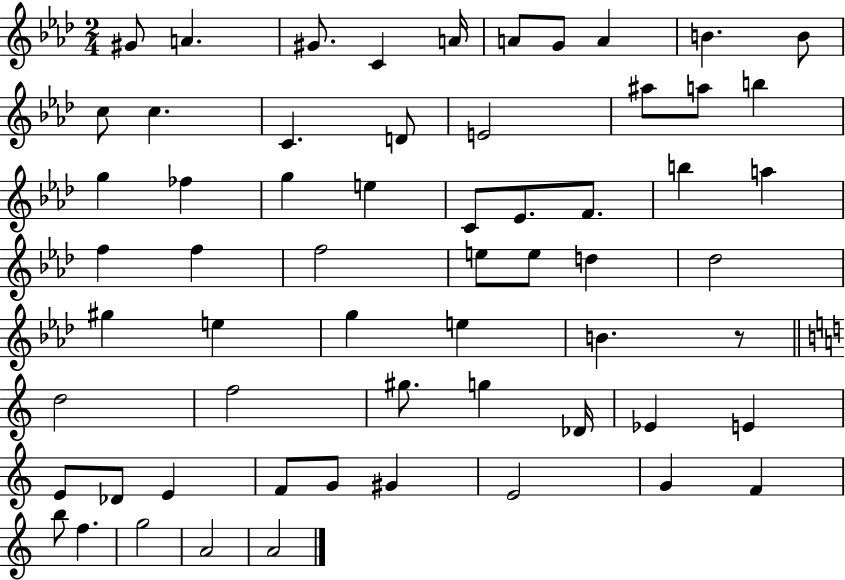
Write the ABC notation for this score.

X:1
T:
M:2/4
L:1/8
K:Ab
^G =A3 | ^G3/2 C2 =A/2 | =A G =A2 | =B3 =B |
c c3 | C3 =D | =E4 | ^a =a =b2 |
g2 _f2 | g2 =e2 | C E3/2 F3/2 | =b2 =a2 |
f2 f2 | f4 | =e =e =d2 | d4 |
^g2 =e2 | g2 =e2 | =B3 z ||
K:C
d4 | f4 | ^g3/2 =g2 _D/2 | _E2 =E2 |
E _D E2 | F G ^G2 | E4 | G2 F2 |
b f3 | g4 | A4 | A4 |]